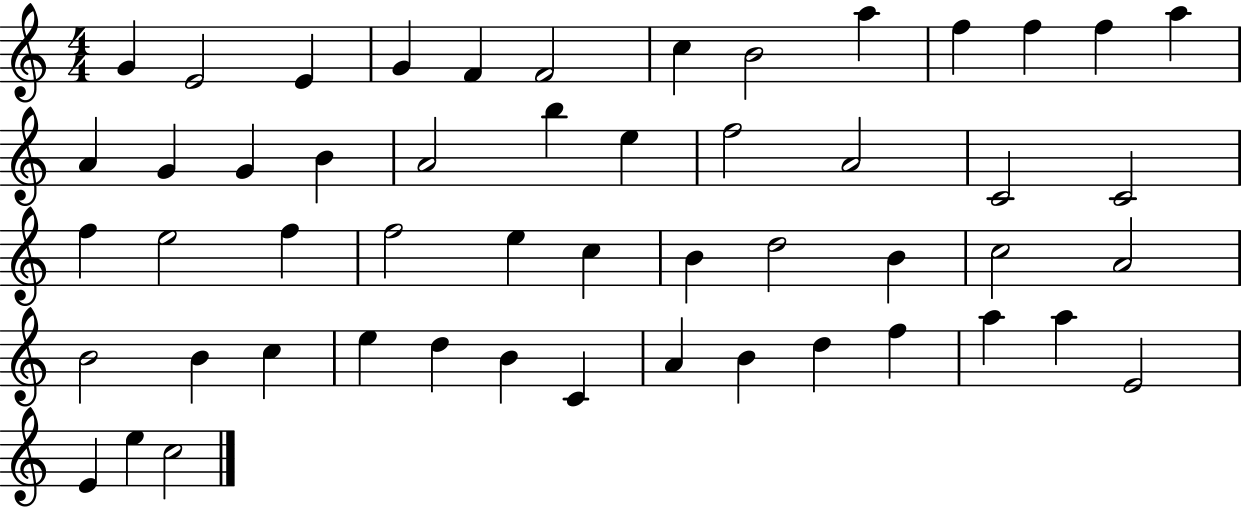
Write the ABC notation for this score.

X:1
T:
M:4/4
L:1/8
K:C
G2 E4 E2 | G2 F2 F4 | c2 B4 a2 | f2 f2 f2 a2 |
A2 G2 G2 B2 | A4 b2 e2 | f4 A4 | C4 C4 |
f2 e4 f2 | f4 e2 c2 | B2 d4 B2 | c4 A4 |
B4 B2 c2 | e2 d2 B2 C2 | A2 B2 d2 f2 | a2 a2 E4 |
E2 e2 c4 |]